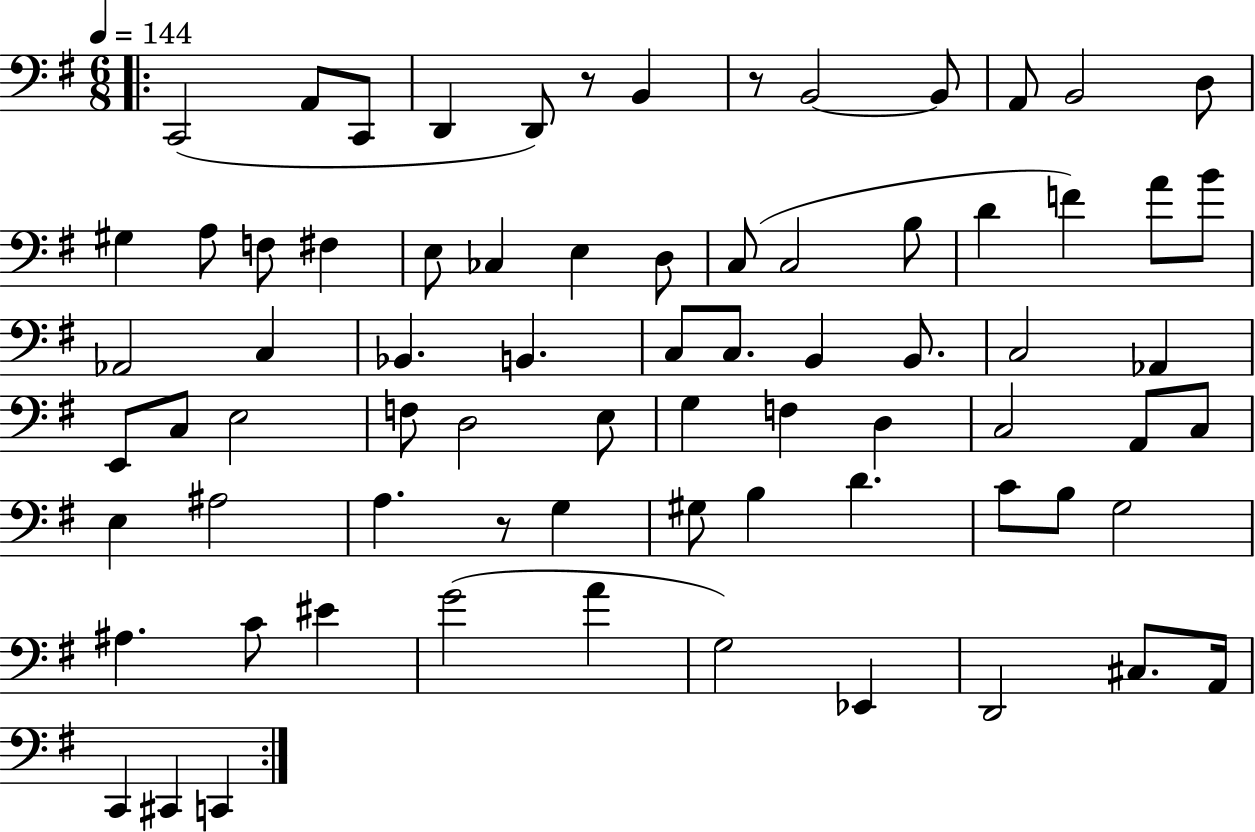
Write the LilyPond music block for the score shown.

{
  \clef bass
  \numericTimeSignature
  \time 6/8
  \key g \major
  \tempo 4 = 144
  \repeat volta 2 { \bar ".|:" c,2( a,8 c,8 | d,4 d,8) r8 b,4 | r8 b,2~ b,8 | a,8 b,2 d8 | \break gis4 a8 f8 fis4 | e8 ces4 e4 d8 | c8( c2 b8 | d'4 f'4) a'8 b'8 | \break aes,2 c4 | bes,4. b,4. | c8 c8. b,4 b,8. | c2 aes,4 | \break e,8 c8 e2 | f8 d2 e8 | g4 f4 d4 | c2 a,8 c8 | \break e4 ais2 | a4. r8 g4 | gis8 b4 d'4. | c'8 b8 g2 | \break ais4. c'8 eis'4 | g'2( a'4 | g2) ees,4 | d,2 cis8. a,16 | \break c,4 cis,4 c,4 | }
}